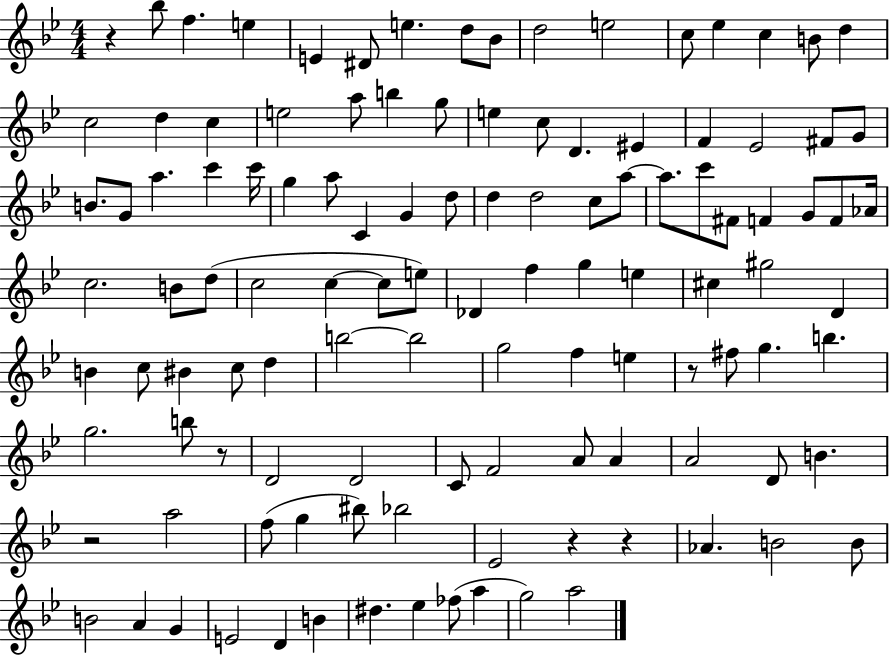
R/q Bb5/e F5/q. E5/q E4/q D#4/e E5/q. D5/e Bb4/e D5/h E5/h C5/e Eb5/q C5/q B4/e D5/q C5/h D5/q C5/q E5/h A5/e B5/q G5/e E5/q C5/e D4/q. E#4/q F4/q Eb4/h F#4/e G4/e B4/e. G4/e A5/q. C6/q C6/s G5/q A5/e C4/q G4/q D5/e D5/q D5/h C5/e A5/e A5/e. C6/e F#4/e F4/q G4/e F4/e Ab4/s C5/h. B4/e D5/e C5/h C5/q C5/e E5/e Db4/q F5/q G5/q E5/q C#5/q G#5/h D4/q B4/q C5/e B#4/q C5/e D5/q B5/h B5/h G5/h F5/q E5/q R/e F#5/e G5/q. B5/q. G5/h. B5/e R/e D4/h D4/h C4/e F4/h A4/e A4/q A4/h D4/e B4/q. R/h A5/h F5/e G5/q B#5/e Bb5/h Eb4/h R/q R/q Ab4/q. B4/h B4/e B4/h A4/q G4/q E4/h D4/q B4/q D#5/q. Eb5/q Fb5/e A5/q G5/h A5/h